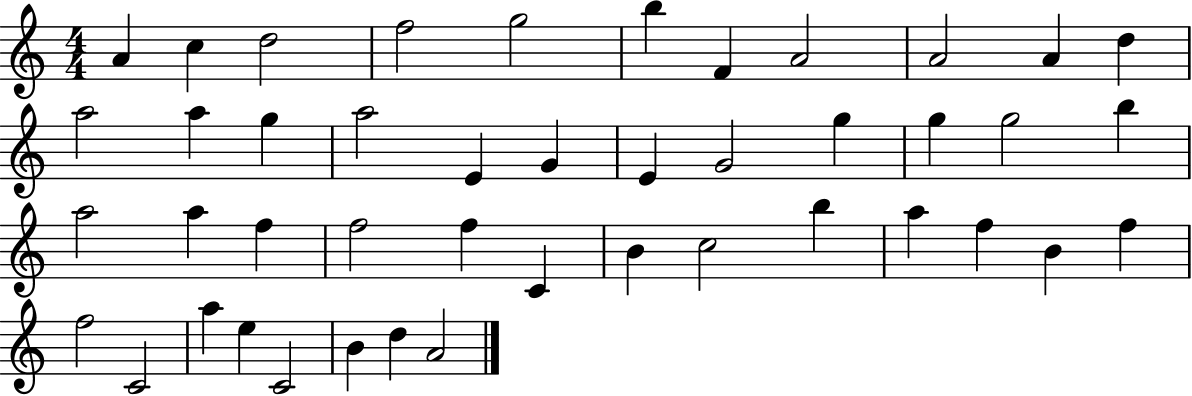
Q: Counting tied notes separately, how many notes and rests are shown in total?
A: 44